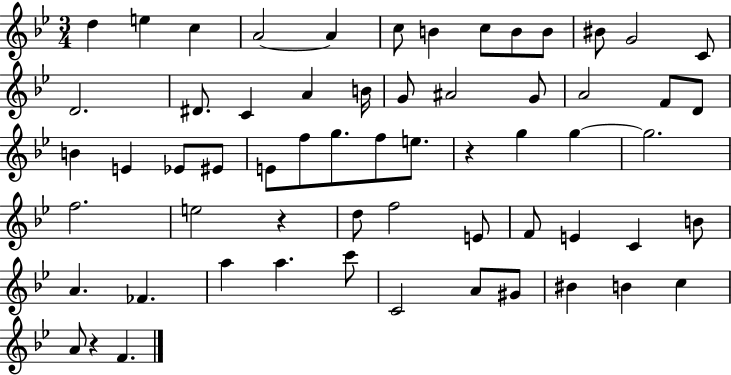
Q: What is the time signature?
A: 3/4